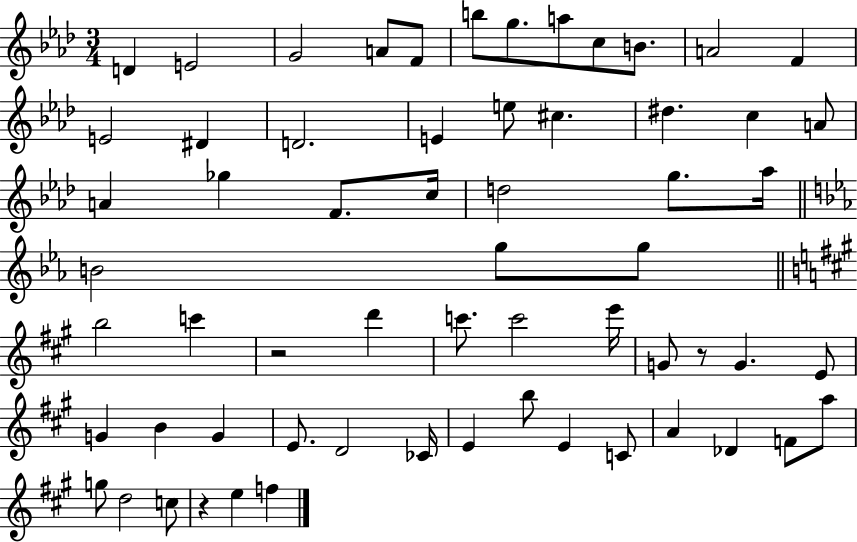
{
  \clef treble
  \numericTimeSignature
  \time 3/4
  \key aes \major
  d'4 e'2 | g'2 a'8 f'8 | b''8 g''8. a''8 c''8 b'8. | a'2 f'4 | \break e'2 dis'4 | d'2. | e'4 e''8 cis''4. | dis''4. c''4 a'8 | \break a'4 ges''4 f'8. c''16 | d''2 g''8. aes''16 | \bar "||" \break \key c \minor b'2 g''8 g''8 | \bar "||" \break \key a \major b''2 c'''4 | r2 d'''4 | c'''8. c'''2 e'''16 | g'8 r8 g'4. e'8 | \break g'4 b'4 g'4 | e'8. d'2 ces'16 | e'4 b''8 e'4 c'8 | a'4 des'4 f'8 a''8 | \break g''8 d''2 c''8 | r4 e''4 f''4 | \bar "|."
}